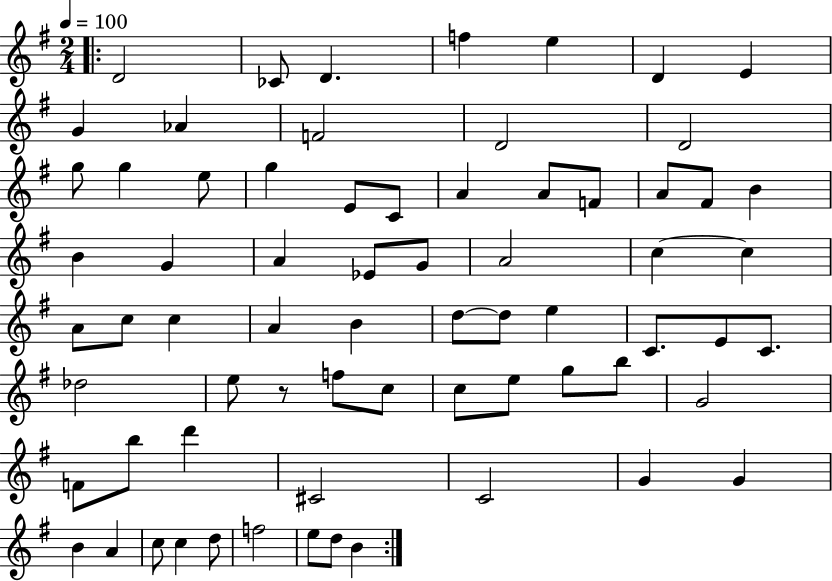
{
  \clef treble
  \numericTimeSignature
  \time 2/4
  \key g \major
  \tempo 4 = 100
  \repeat volta 2 { \bar ".|:" d'2 | ces'8 d'4. | f''4 e''4 | d'4 e'4 | \break g'4 aes'4 | f'2 | d'2 | d'2 | \break g''8 g''4 e''8 | g''4 e'8 c'8 | a'4 a'8 f'8 | a'8 fis'8 b'4 | \break b'4 g'4 | a'4 ees'8 g'8 | a'2 | c''4~ c''4 | \break a'8 c''8 c''4 | a'4 b'4 | d''8~ d''8 e''4 | c'8. e'8 c'8. | \break des''2 | e''8 r8 f''8 c''8 | c''8 e''8 g''8 b''8 | g'2 | \break f'8 b''8 d'''4 | cis'2 | c'2 | g'4 g'4 | \break b'4 a'4 | c''8 c''4 d''8 | f''2 | e''8 d''8 b'4 | \break }
}